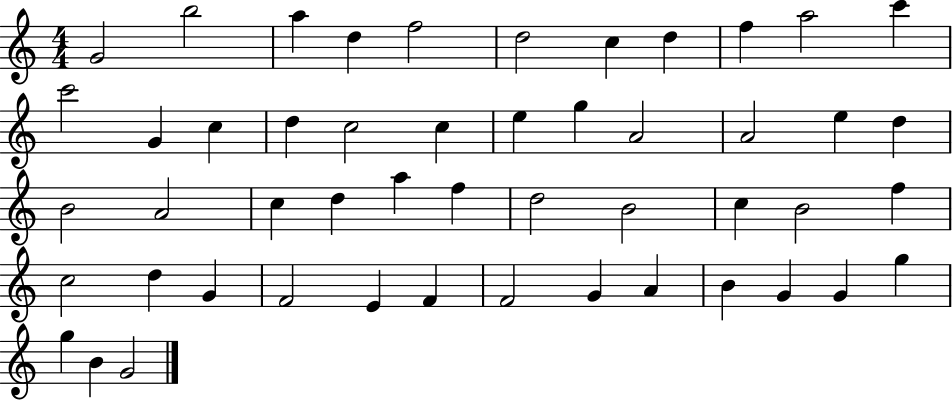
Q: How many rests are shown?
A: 0